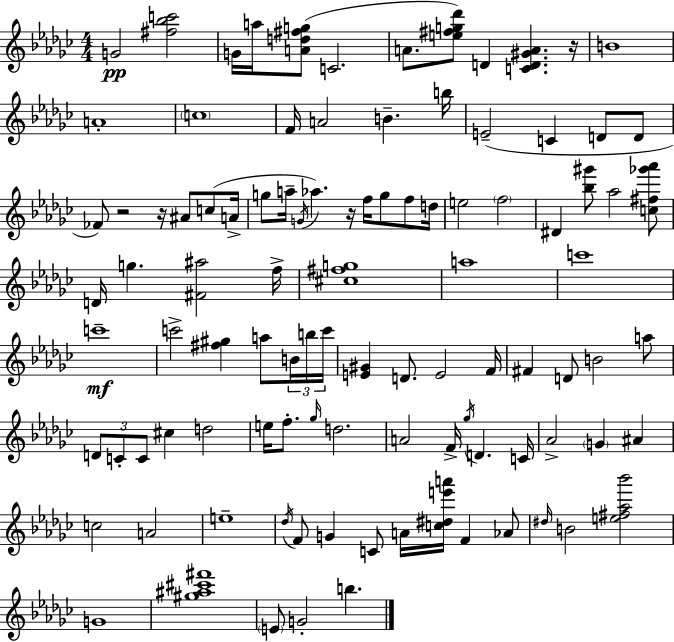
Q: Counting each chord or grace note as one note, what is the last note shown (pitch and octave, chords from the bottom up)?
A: B5